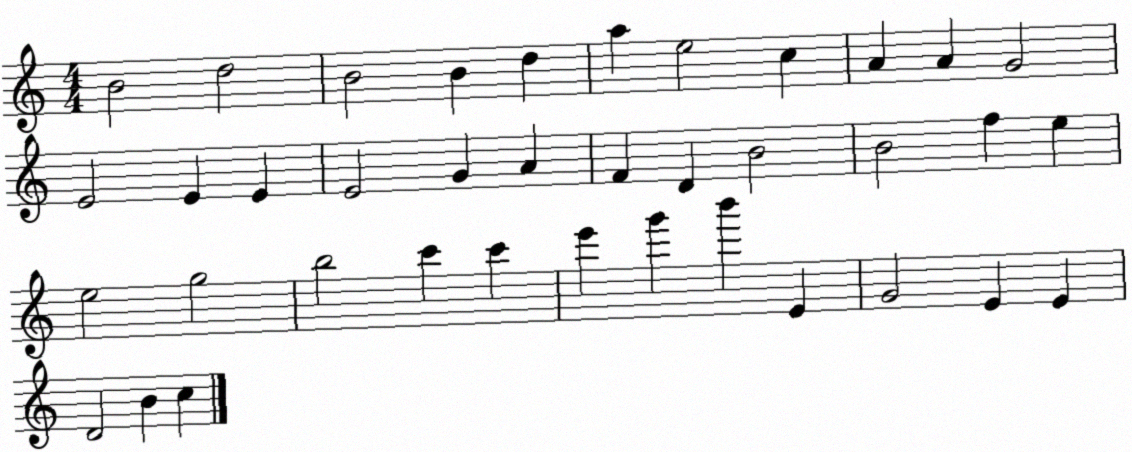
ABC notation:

X:1
T:
M:4/4
L:1/8
K:C
B4 d4 | B4 B2 d2 | a2 e4 c2 | A2 A2 G4 |
E4 E2 E2 | E4 G2 A2 | F2 D2 B4 | B4 f2 e2 |
e4 g4 | b4 c'2 c'2 | e'2 g'2 b'2 E2 | G4 E2 E2 |
D4 B2 c2 |]